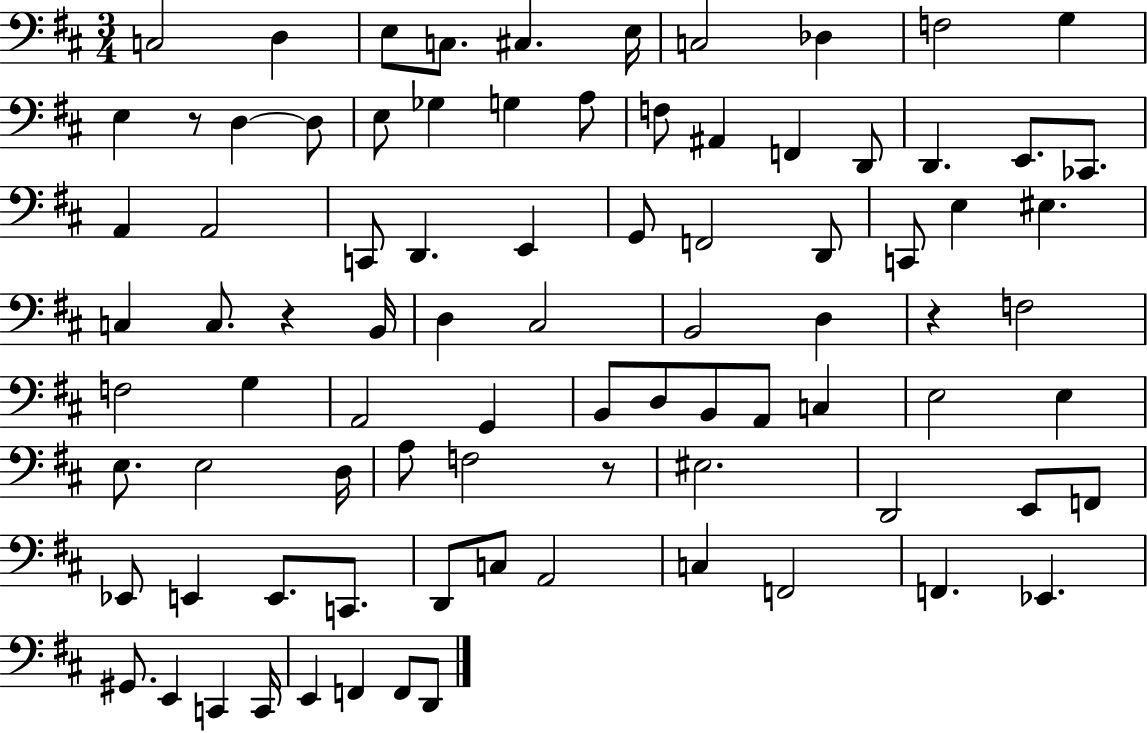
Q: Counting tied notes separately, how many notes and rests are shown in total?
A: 86